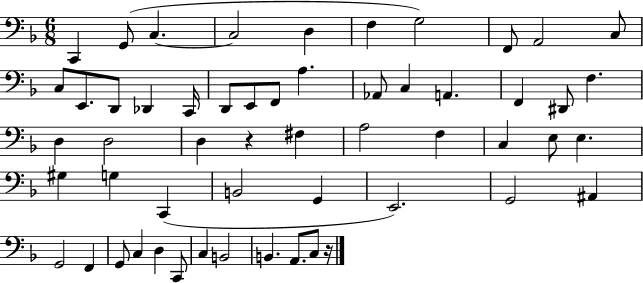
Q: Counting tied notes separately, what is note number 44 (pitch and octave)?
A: F2